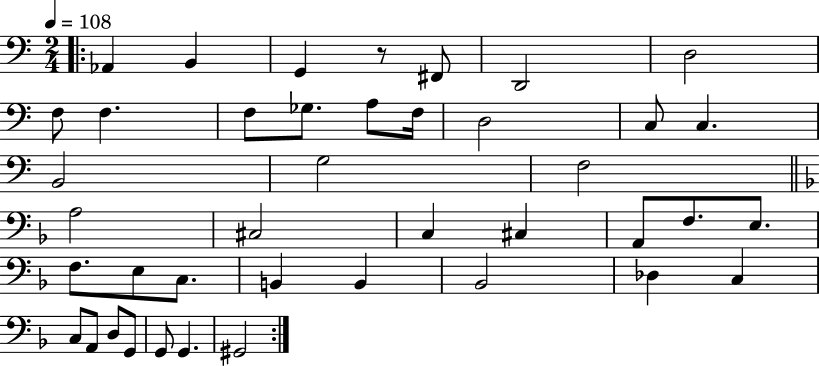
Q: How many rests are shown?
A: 1